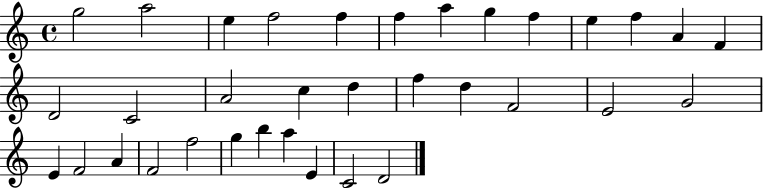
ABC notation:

X:1
T:
M:C
L:1/8
K:C
g4 a4 | e2 f4 f2 | f2 a2 g2 f2 | e2 f2 A2 F2 |
D4 C4 | A4 c2 d2 | f2 d2 F4 | E4 G4 |
E2 F4 A2 | F4 f4 | g2 b2 a2 E2 | C4 D4 |]